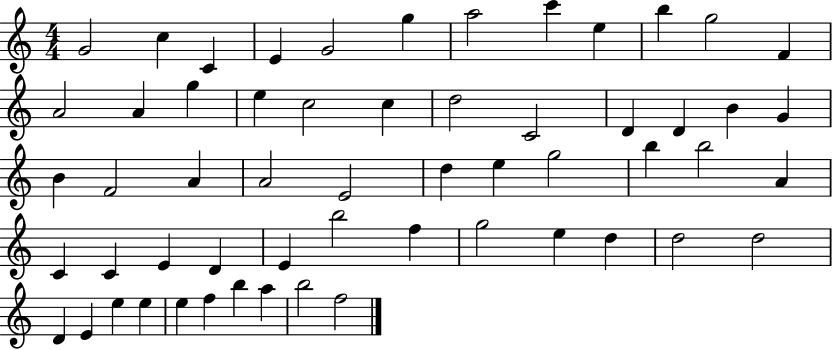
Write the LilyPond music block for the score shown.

{
  \clef treble
  \numericTimeSignature
  \time 4/4
  \key c \major
  g'2 c''4 c'4 | e'4 g'2 g''4 | a''2 c'''4 e''4 | b''4 g''2 f'4 | \break a'2 a'4 g''4 | e''4 c''2 c''4 | d''2 c'2 | d'4 d'4 b'4 g'4 | \break b'4 f'2 a'4 | a'2 e'2 | d''4 e''4 g''2 | b''4 b''2 a'4 | \break c'4 c'4 e'4 d'4 | e'4 b''2 f''4 | g''2 e''4 d''4 | d''2 d''2 | \break d'4 e'4 e''4 e''4 | e''4 f''4 b''4 a''4 | b''2 f''2 | \bar "|."
}